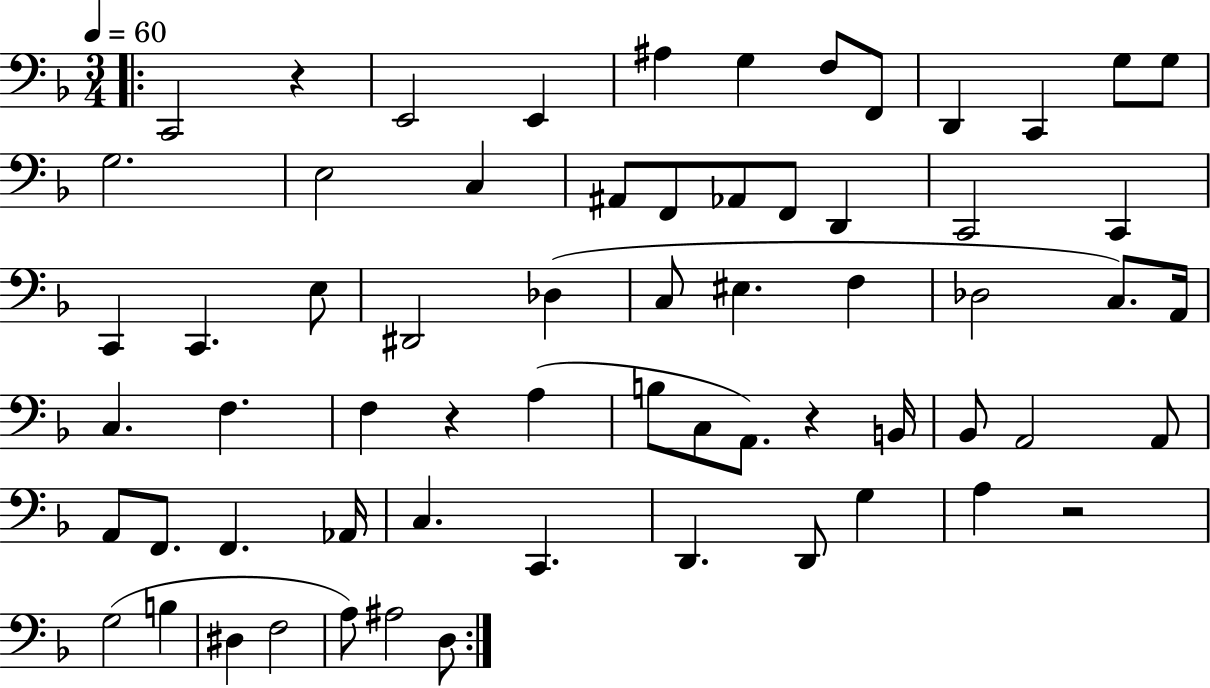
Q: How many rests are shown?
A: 4